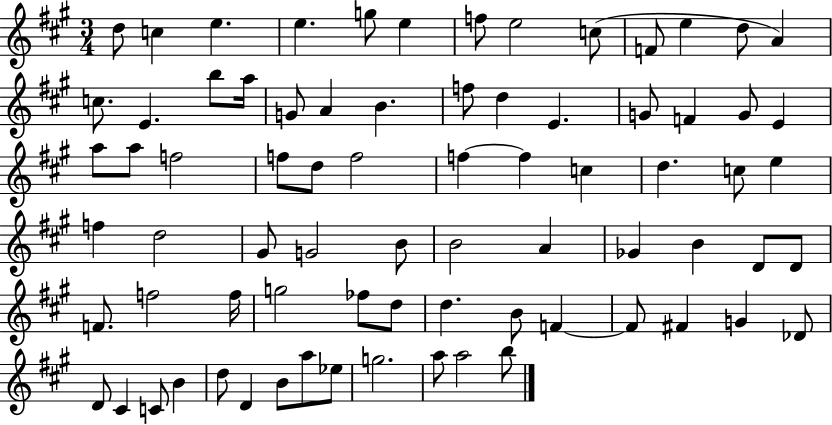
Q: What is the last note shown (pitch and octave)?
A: B5